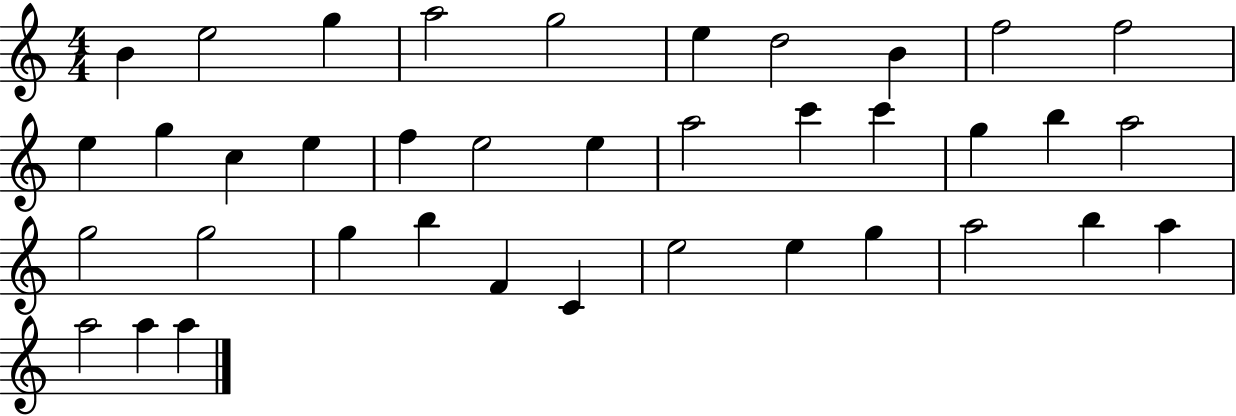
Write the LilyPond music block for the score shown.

{
  \clef treble
  \numericTimeSignature
  \time 4/4
  \key c \major
  b'4 e''2 g''4 | a''2 g''2 | e''4 d''2 b'4 | f''2 f''2 | \break e''4 g''4 c''4 e''4 | f''4 e''2 e''4 | a''2 c'''4 c'''4 | g''4 b''4 a''2 | \break g''2 g''2 | g''4 b''4 f'4 c'4 | e''2 e''4 g''4 | a''2 b''4 a''4 | \break a''2 a''4 a''4 | \bar "|."
}